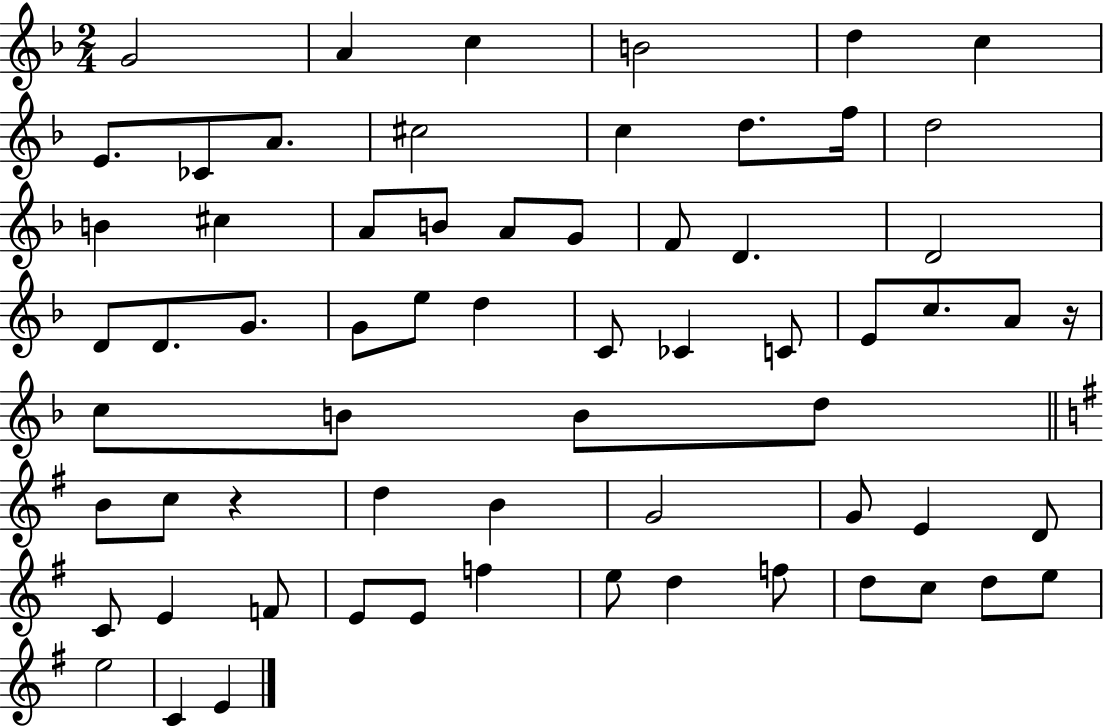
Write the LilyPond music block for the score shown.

{
  \clef treble
  \numericTimeSignature
  \time 2/4
  \key f \major
  g'2 | a'4 c''4 | b'2 | d''4 c''4 | \break e'8. ces'8 a'8. | cis''2 | c''4 d''8. f''16 | d''2 | \break b'4 cis''4 | a'8 b'8 a'8 g'8 | f'8 d'4. | d'2 | \break d'8 d'8. g'8. | g'8 e''8 d''4 | c'8 ces'4 c'8 | e'8 c''8. a'8 r16 | \break c''8 b'8 b'8 d''8 | \bar "||" \break \key g \major b'8 c''8 r4 | d''4 b'4 | g'2 | g'8 e'4 d'8 | \break c'8 e'4 f'8 | e'8 e'8 f''4 | e''8 d''4 f''8 | d''8 c''8 d''8 e''8 | \break e''2 | c'4 e'4 | \bar "|."
}